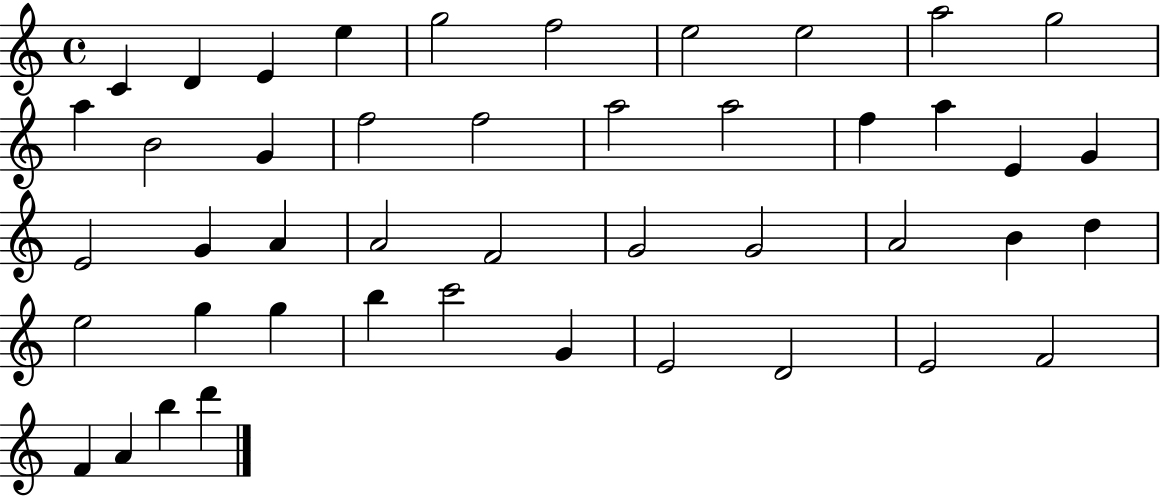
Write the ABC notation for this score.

X:1
T:
M:C
L:1/8
K:C
C2 D2 E2 e2 | g4 f4 | e4 e4 | a4 g4 |
a2 B4 G2 | f4 f4 | a4 a4 | f2 a2 E2 G2 |
E4 G2 A2 | A4 F4 | G4 G4 | A4 B2 d2 |
e4 g2 g2 | b2 c'4 G2 | E4 D4 | E4 F4 |
F2 A2 b2 d'2 |]